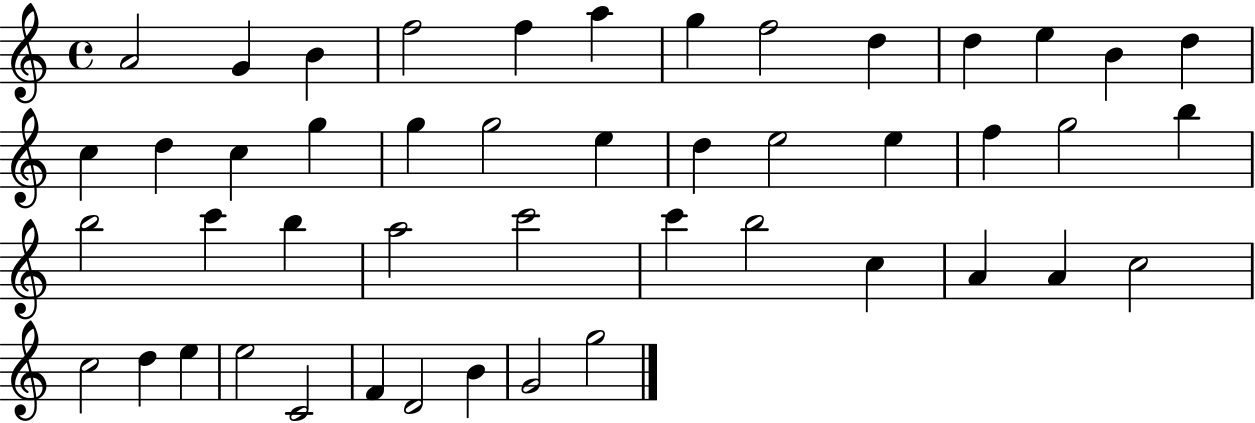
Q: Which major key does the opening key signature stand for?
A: C major